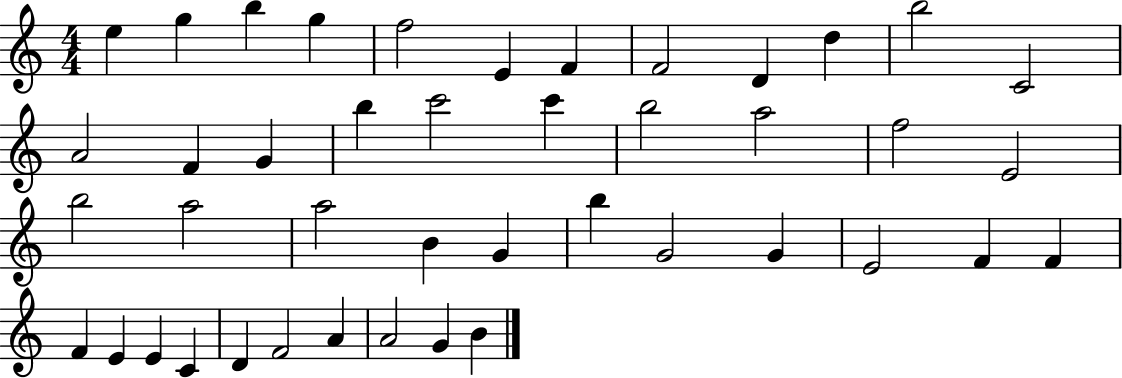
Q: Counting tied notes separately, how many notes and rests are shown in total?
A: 43